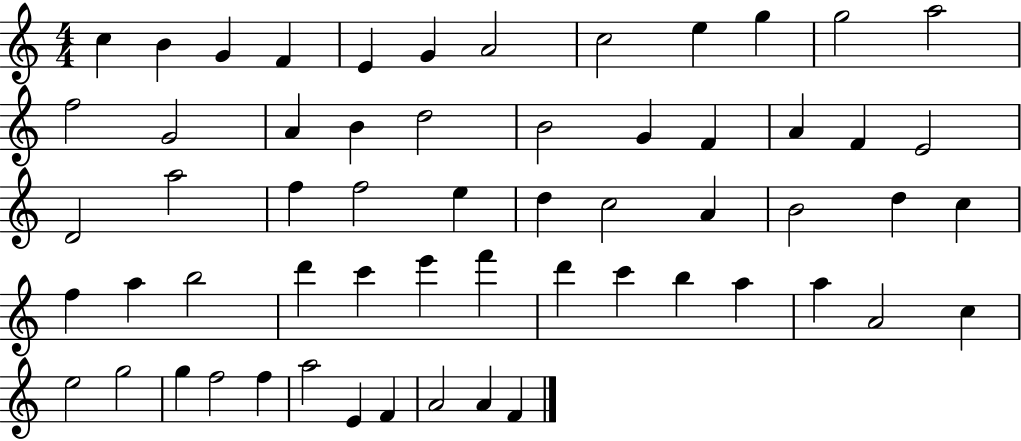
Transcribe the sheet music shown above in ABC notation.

X:1
T:
M:4/4
L:1/8
K:C
c2 B2 G2 F2 | E2 G2 A4 | c4 e2 g2 | g4 a4 |
f4 G4 | A2 B2 d4 | B4 G2 F2 | A2 F2 E4 |
D4 a4 | f2 f4 e2 | d2 c4 A2 | B4 d2 c2 |
f2 a2 b4 | d'2 c'2 e'2 f'2 | d'2 c'2 b2 a2 | a2 A4 c2 |
e4 g4 | g2 f4 f2 | a4 E2 F2 | A4 A2 F2 |]